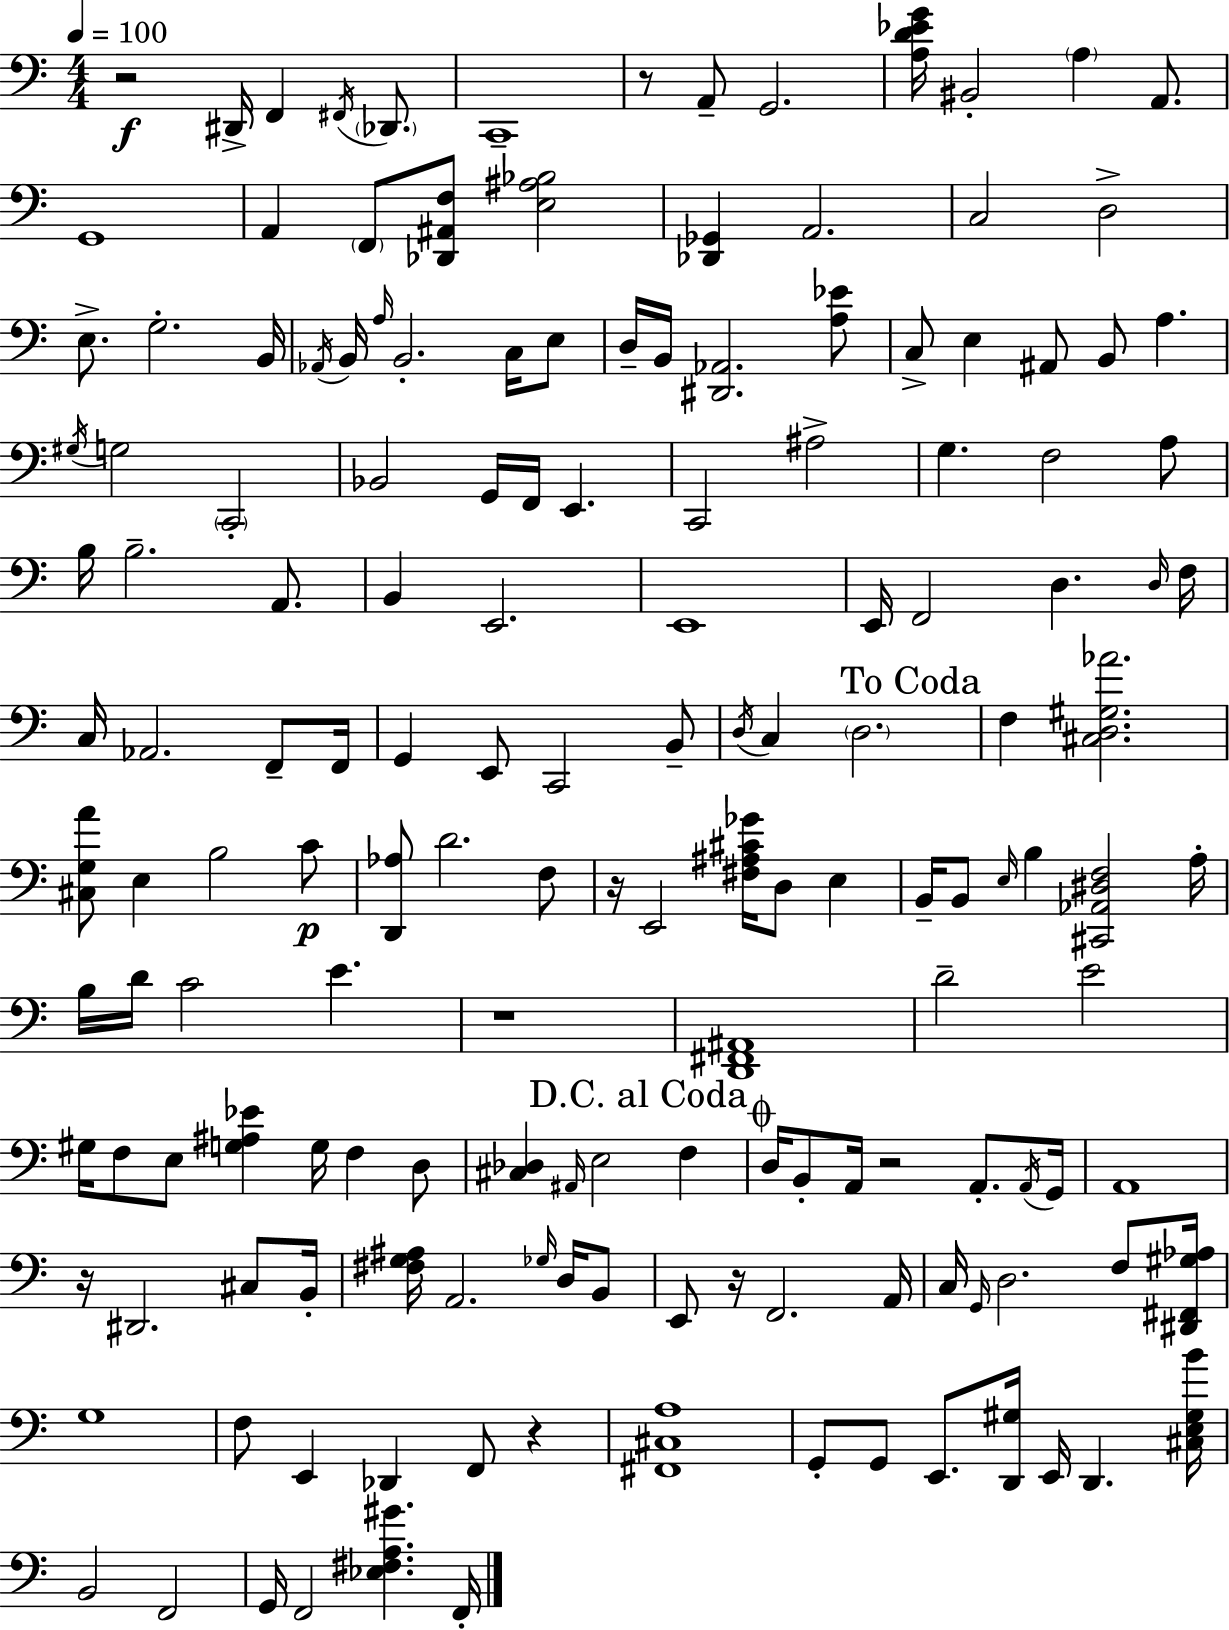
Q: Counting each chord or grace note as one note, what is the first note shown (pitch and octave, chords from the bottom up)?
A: D#2